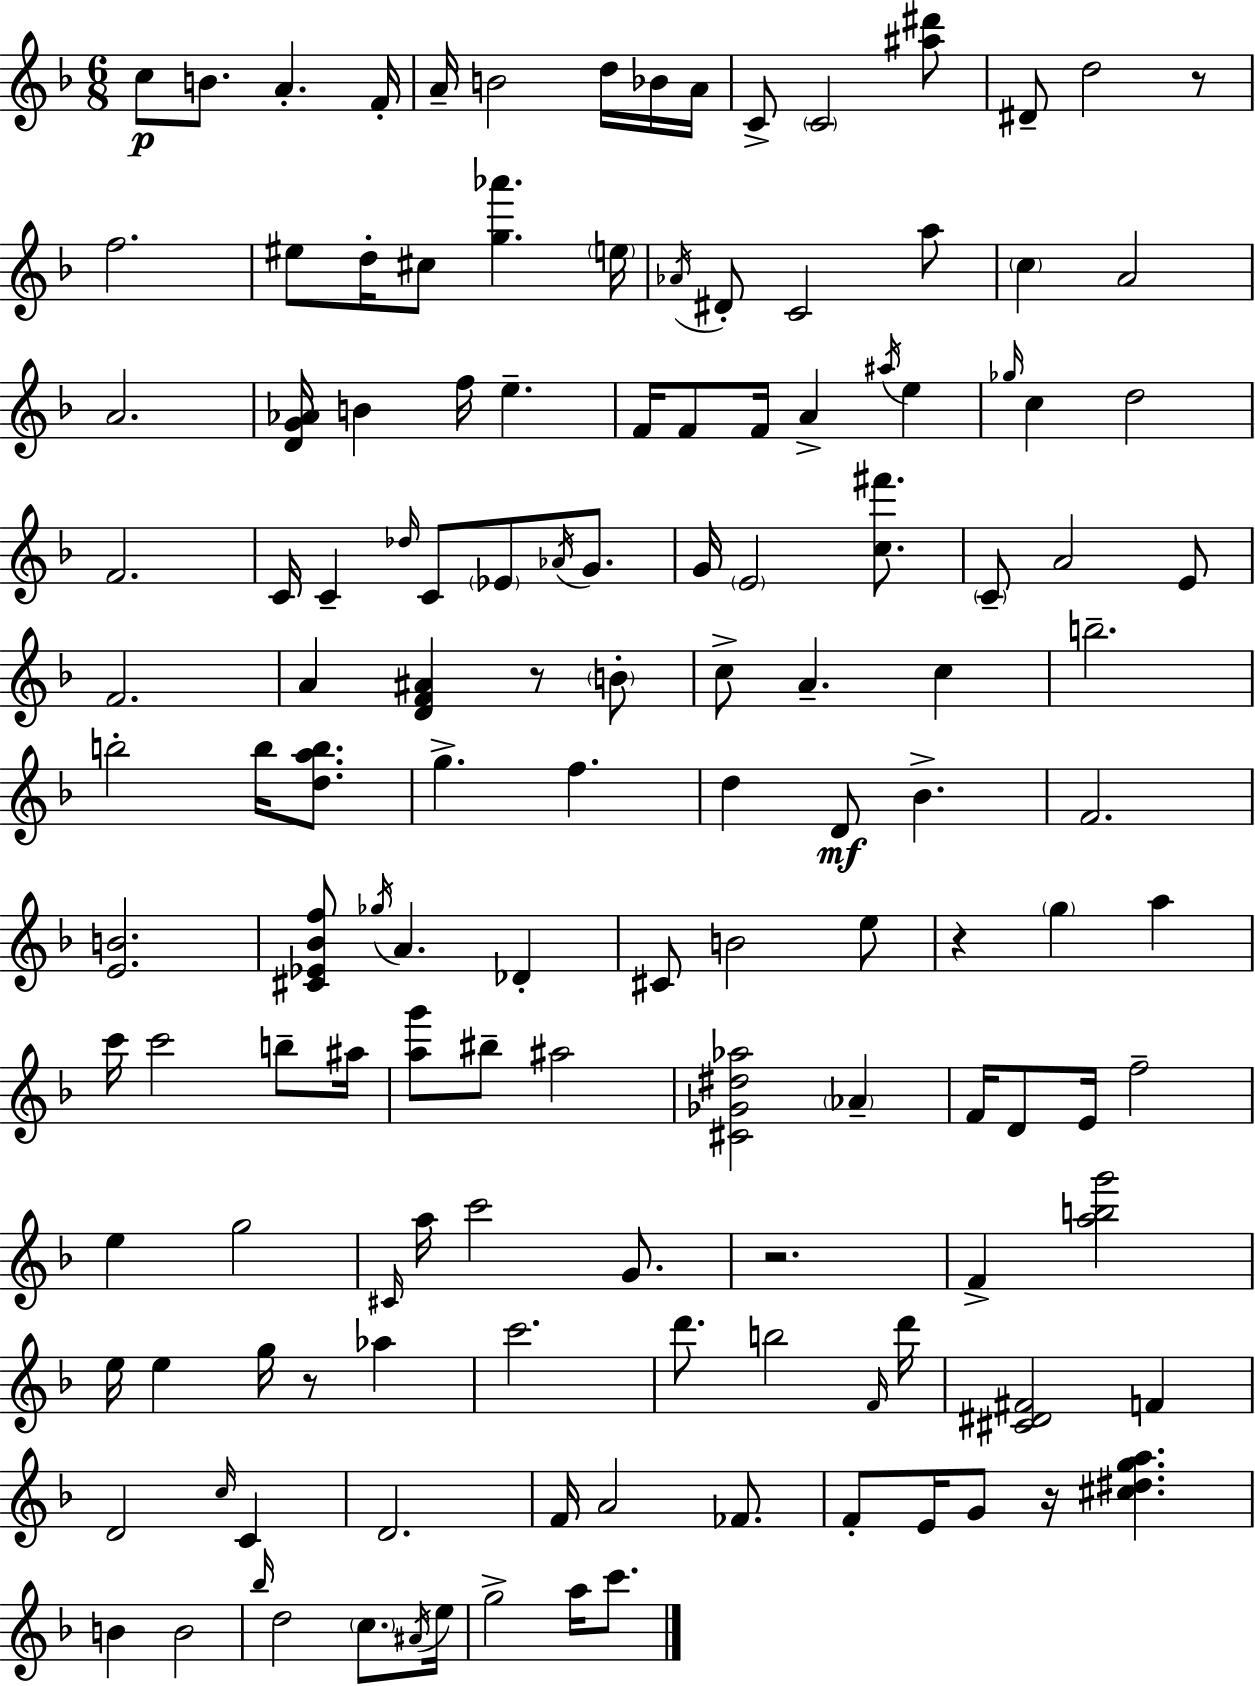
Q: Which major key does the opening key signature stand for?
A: F major